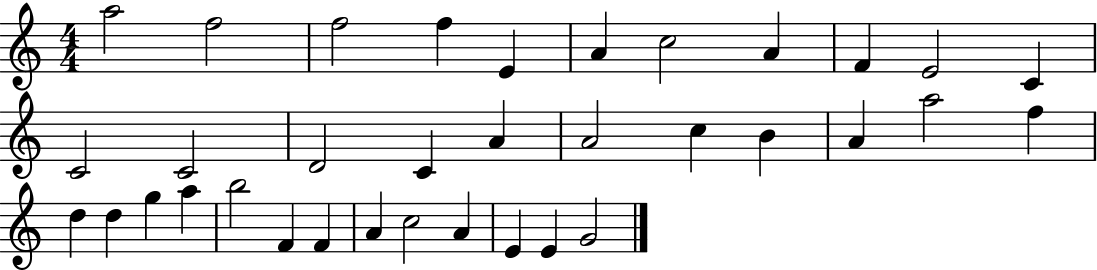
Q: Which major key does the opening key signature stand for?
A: C major